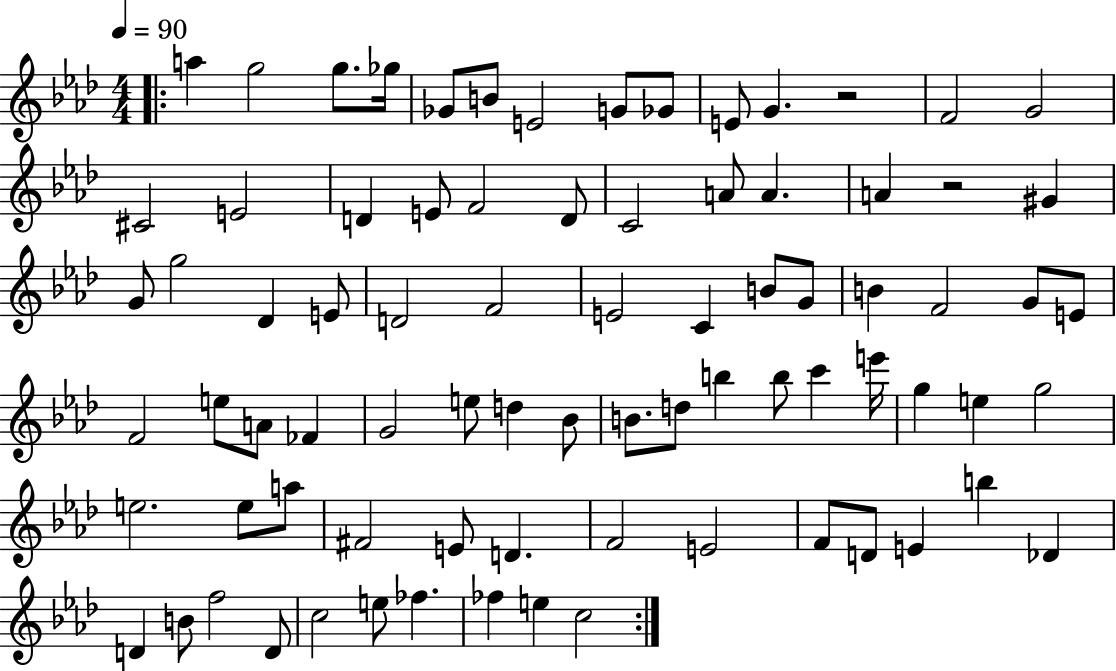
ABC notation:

X:1
T:
M:4/4
L:1/8
Q:1/4=90
K:Ab
|: =a2 g4 g3/2 _g/2 | _G =B =E4 =G _G | =E G3 z4 | F4 G4 |
^C4 =E4 | =D2 =E F4 =D | C4 =A =A3 | =A2 z4 ^G2 |
G g4 D2 =E | =D4 F4 | =E4 C2 =B G | =B2 F4 G =E |
F4 =e =A _F2 | G4 =e =d2 B | =B3/2 =d =b2 =b c'2 =e'/2 | g2 =e2 g4 |
=e6 =e =a | ^F4 =E =D3 | F4 =E4 | F =D =E2 =b2 _D2 |
=D2 =B f4 =D | c4 =e _f3 | _f2 =e2 c4 :|